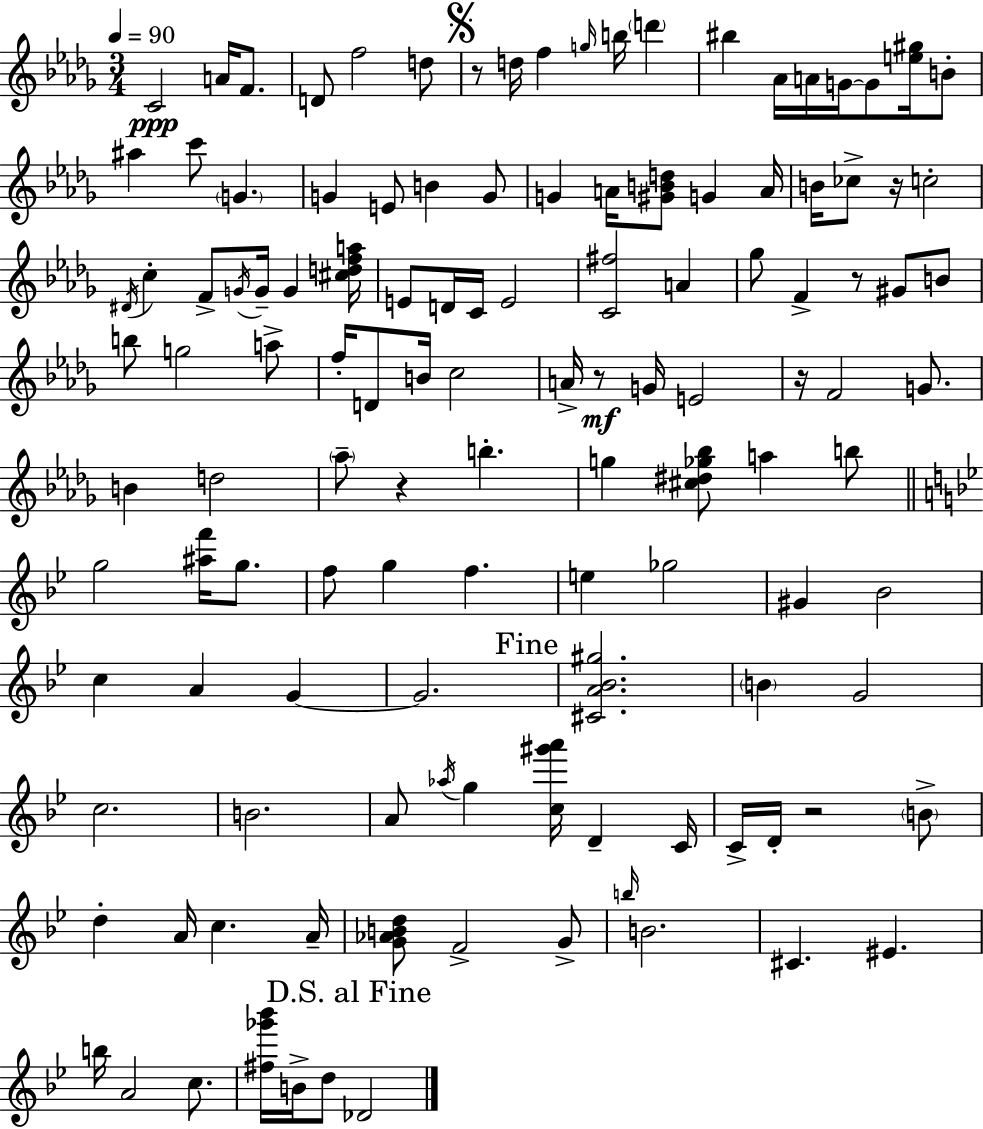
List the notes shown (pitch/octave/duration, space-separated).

C4/h A4/s F4/e. D4/e F5/h D5/e R/e D5/s F5/q {G5/s} B5/s D6/q B#5/q Ab4/s A4/s G4/s G4/e [E5,G#5]/s B4/e A#5/q C6/e G4/q. G4/q E4/e B4/q G4/e G4/q A4/s [G#4,B4,D5]/e G4/q A4/s B4/s Cb5/e R/s C5/h {D#4/s} C5/q F4/e {G4/s} G4/s G4/q [C#5,D5,F5,A5]/s E4/e D4/s C4/s E4/h [C4,F#5]/h A4/q Gb5/e F4/q R/e G#4/e B4/e B5/e G5/h A5/e F5/s D4/e B4/s C5/h A4/s R/e G4/s E4/h R/s F4/h G4/e. B4/q D5/h Ab5/e R/q B5/q. G5/q [C#5,D#5,Gb5,Bb5]/e A5/q B5/e G5/h [A#5,F6]/s G5/e. F5/e G5/q F5/q. E5/q Gb5/h G#4/q Bb4/h C5/q A4/q G4/q G4/h. [C#4,A4,Bb4,G#5]/h. B4/q G4/h C5/h. B4/h. A4/e {Ab5/s} G5/q [C5,G#6,A6]/s D4/q C4/s C4/s D4/s R/h B4/e D5/q A4/s C5/q. A4/s [G4,Ab4,B4,D5]/e F4/h G4/e {B5/s} B4/h. C#4/q. E#4/q. B5/s A4/h C5/e. [F#5,Gb6,Bb6]/s B4/s D5/e Db4/h